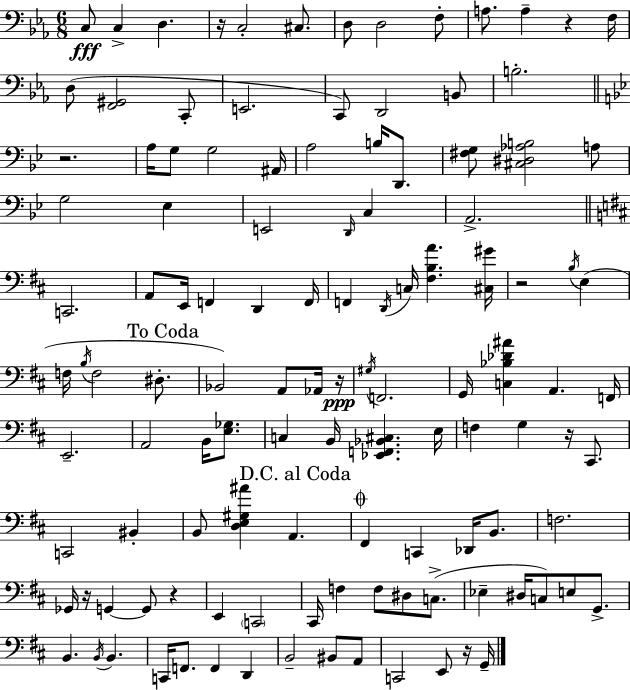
X:1
T:
M:6/8
L:1/8
K:Cm clef=bass
!fff!C, !accent!C,2 D,3 | z/2 .C,4 ^C,3/2 | D, D,4 .F, | =A,3/2 !tenuto!=A,2 z2 F,/2 |
(D, [F,,^G,,]4 .C,, | =E,,6 | C,,) D,,4 =B,, | .=B,6 ||
K:Bb clef=bass
z6 | A,/2 G, G,4 ^A,,/2 | A,4 =B,/2 D,,3/2 | [^F,G,] [^C,^D,_A,=B,]4 =A, |
G,4 E,2 | =E,,4 {D,,/2} C,2 | !accent!A,,6 ||
K:D clef=bass
=C,,6 | A,, E,,/2 =F,,2 D,,2 =F,,/2 | =F,,2 {/D,,/2} =C,/2 [^F,B,A]3 [^C,^G]/2 | z4 {/B,/2} (E,2 |
=F,/2 {/B,/2} =F,4 .^D,3/2 "^To Coda"| _B,,4) A,, _A,,/2 !ppp!z/2 | {/^G,/2} =F,,6 | G,,/2 [=C,_B,_D^A]2 =A,,3 =F,,/2 |
!tenuto!E,,6 | A,,4 B,,/2 [E,_G,]3/2 | =C,2 B,,/2 [_E,,=F,,_B,,^C,]3 =E,/2 | =F,2 G,2 z/2 C,,3/2 |
=C,,4 .^B,,2 | B,, [D,E,^G,^A]2 =A,,3 "^D.C. al Coda"| !coda!F,,2 =C,,2 _D,,/2 B,,3/2 | =F,6 |
_G,,/2 z/2 =G,,2- =G,, z2 | E,,2 =C,,4 | C,,/2 =F,2 =F, ^D, (!accent!=C,3/2 | !tenuto!_E,2 ^D,/2 =C,) =E, !accent!G,,3/2 |
B,,3 {/B,,/2} B,,3 | =C,,/2 =F,,3/2 =F,,2 D,,2 | !tenuto!B,,4 ^B,, A,, | =C,,4 E,, z/2 !tenuto!G,,/2 |]